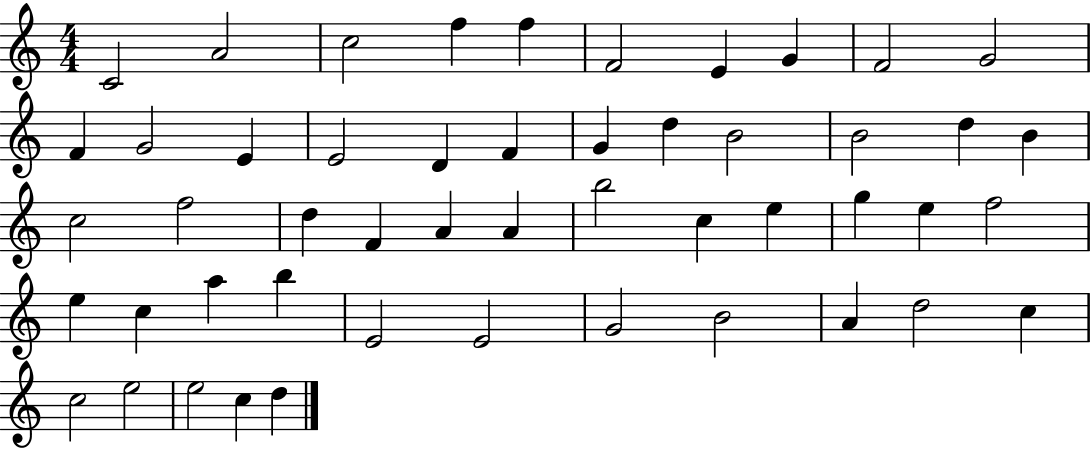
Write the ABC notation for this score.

X:1
T:
M:4/4
L:1/8
K:C
C4 A4 | c4 f2 f2 | F4 E2 G2 | F4 G4 |
F2 G4 E2 | E4 D2 F2 | G2 d2 B4 | B4 d2 B2 |
c4 f4 | d2 F2 A2 A2 | b4 c2 e2 | g2 e2 f4 |
e2 c2 a2 b2 | E4 E4 | G4 B4 | A2 d4 c2 |
c4 e4 | e4 c2 d2 |]